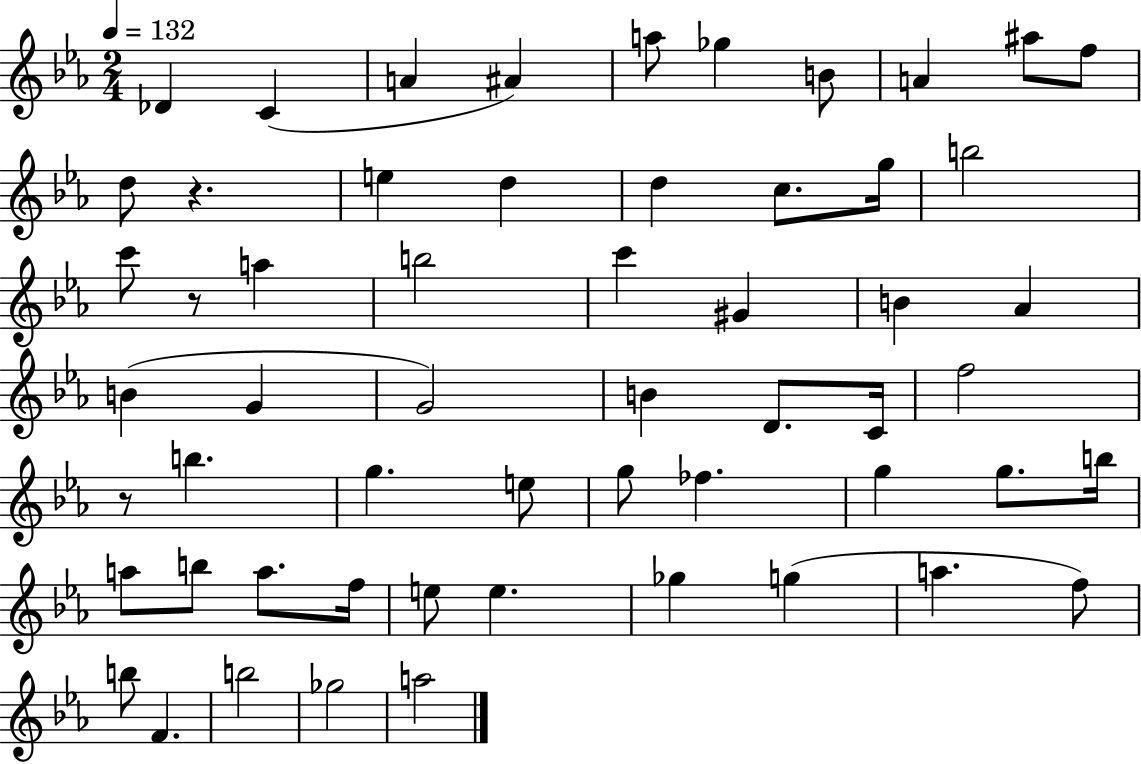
Db4/q C4/q A4/q A#4/q A5/e Gb5/q B4/e A4/q A#5/e F5/e D5/e R/q. E5/q D5/q D5/q C5/e. G5/s B5/h C6/e R/e A5/q B5/h C6/q G#4/q B4/q Ab4/q B4/q G4/q G4/h B4/q D4/e. C4/s F5/h R/e B5/q. G5/q. E5/e G5/e Fb5/q. G5/q G5/e. B5/s A5/e B5/e A5/e. F5/s E5/e E5/q. Gb5/q G5/q A5/q. F5/e B5/e F4/q. B5/h Gb5/h A5/h